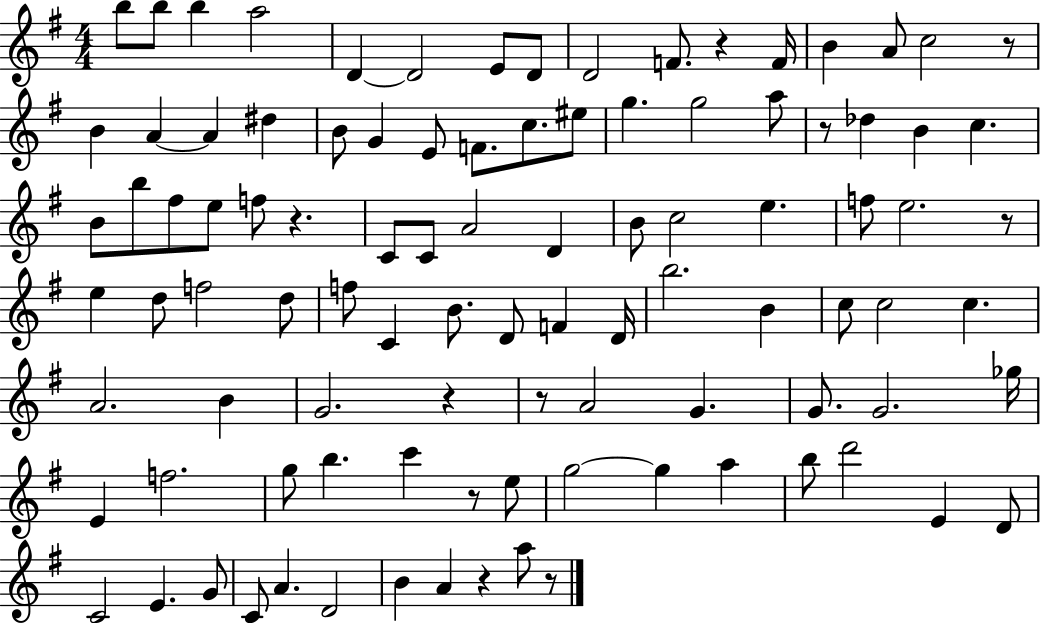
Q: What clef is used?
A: treble